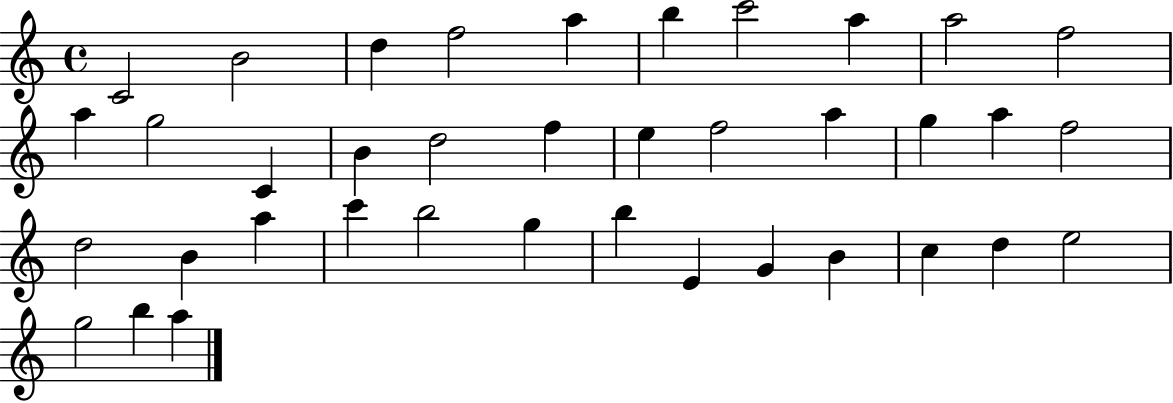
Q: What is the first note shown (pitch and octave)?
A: C4